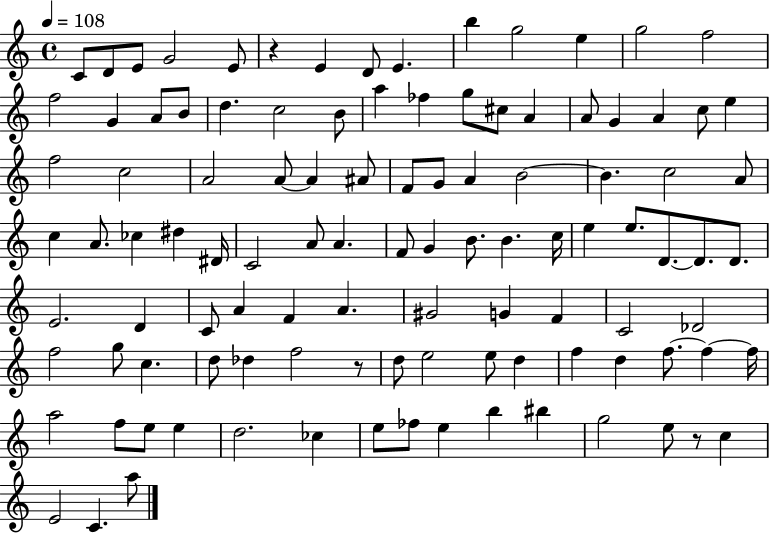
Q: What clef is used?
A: treble